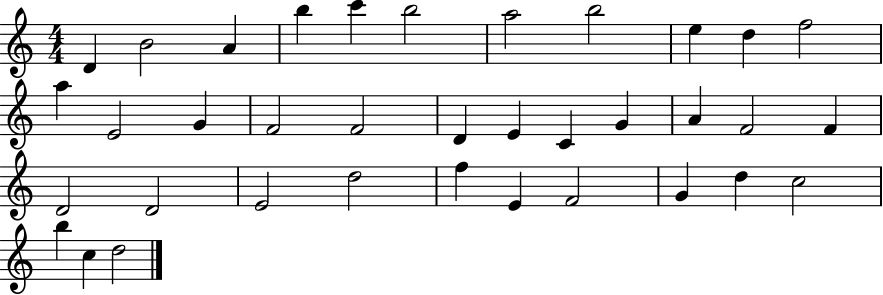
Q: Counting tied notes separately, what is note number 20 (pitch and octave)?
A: G4